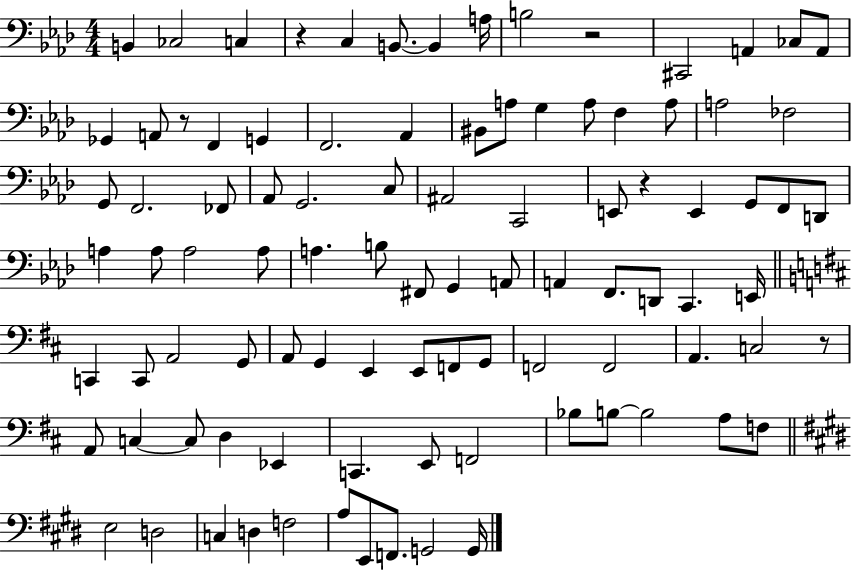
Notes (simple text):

B2/q Cb3/h C3/q R/q C3/q B2/e. B2/q A3/s B3/h R/h C#2/h A2/q Cb3/e A2/e Gb2/q A2/e R/e F2/q G2/q F2/h. Ab2/q B#2/e A3/e G3/q A3/e F3/q A3/e A3/h Fb3/h G2/e F2/h. Fb2/e Ab2/e G2/h. C3/e A#2/h C2/h E2/e R/q E2/q G2/e F2/e D2/e A3/q A3/e A3/h A3/e A3/q. B3/e F#2/e G2/q A2/e A2/q F2/e. D2/e C2/q. E2/s C2/q C2/e A2/h G2/e A2/e G2/q E2/q E2/e F2/e G2/e F2/h F2/h A2/q. C3/h R/e A2/e C3/q C3/e D3/q Eb2/q C2/q. E2/e F2/h Bb3/e B3/e B3/h A3/e F3/e E3/h D3/h C3/q D3/q F3/h A3/e E2/e F2/e. G2/h G2/s